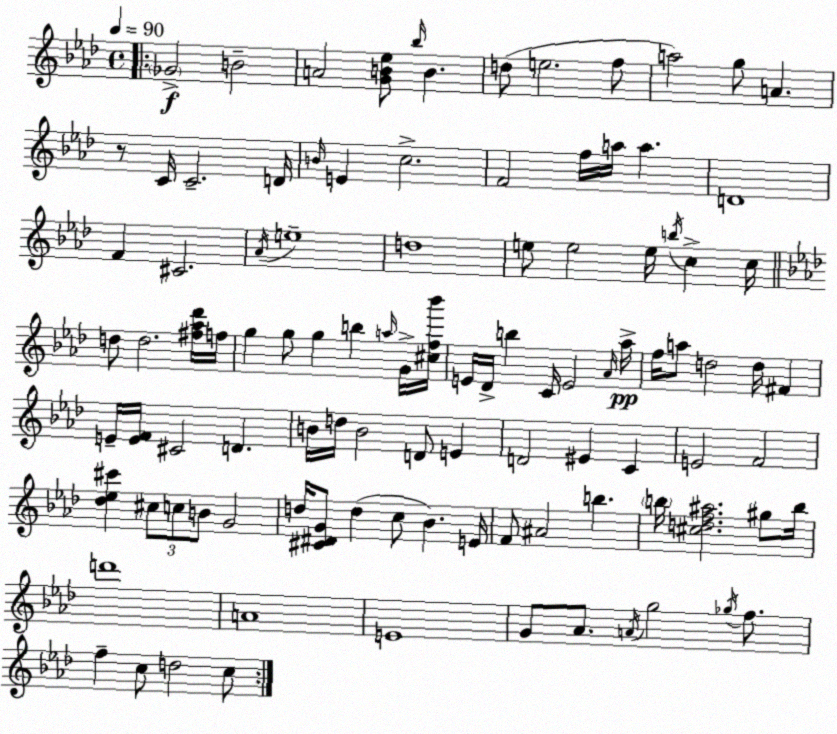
X:1
T:
M:C
L:1/8
Q:1/4=90
K:Ab
|: !f!!accent!_G4 !tenuto!=B4 | =A4 [G=Be] {_b/2} =B3 | (=d =e6 f | =a4) g =A3 |
z C/2 !tenuto!C6 =D/2 | {=B/2} =E2 !accent!c6 | F4 f/2 =a/2 =a3 | =D8 |
F2 ^C6 | {/A/2} !tenuto!=e8 | =d8 | =e =e4 =e/2 {/=b/2} !accent!c2 c/2 ||
K:Ab
=d =d6 [^fa_d']/2 =f/2 | g2 g g2 =b2 {=a/2} !accent!G/2 [^cf_b']/2 | =E/2 !accent!D/2 =b2 C/2 =E4 {A/2} !pp!!accent!a/2 | f/2 =a =d4 =d/2 ^F2 |
!tenuto!=E/2 [=EF]/2 ^C4 =D3 | =B/2 =d/2 =B4 =D =E2 | =D4 ^E2 C2 | =E4 F4 |
[de^c']2 (3^c =c =B G4 | =d/2 [^C^DG] (=d2 =c B3) =E/2 | F ^A4 =b3 | =b/2 [^c=df^a]6 ^g =b/2 |
=d'8 | =A8 | =E8 | G A3/2 {/=A/2} g4 {/_g/2} f3/2 |
!tenuto!f2 c =d4 c :|